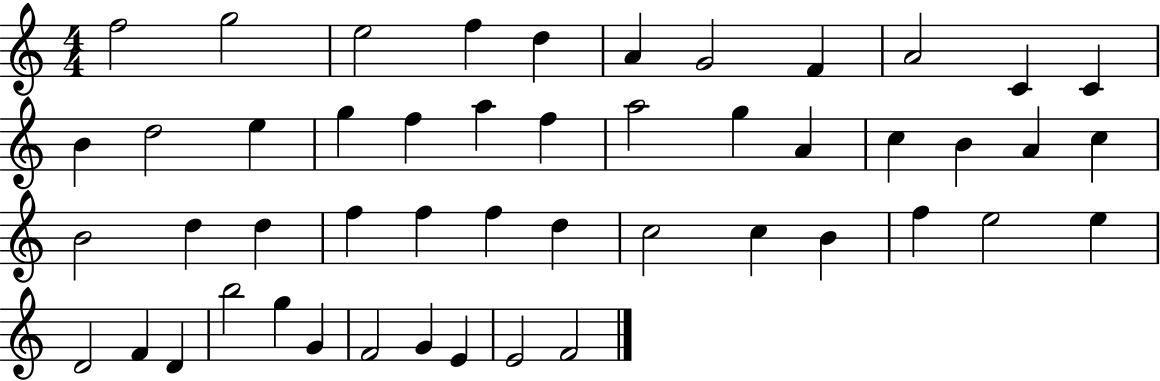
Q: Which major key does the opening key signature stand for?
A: C major